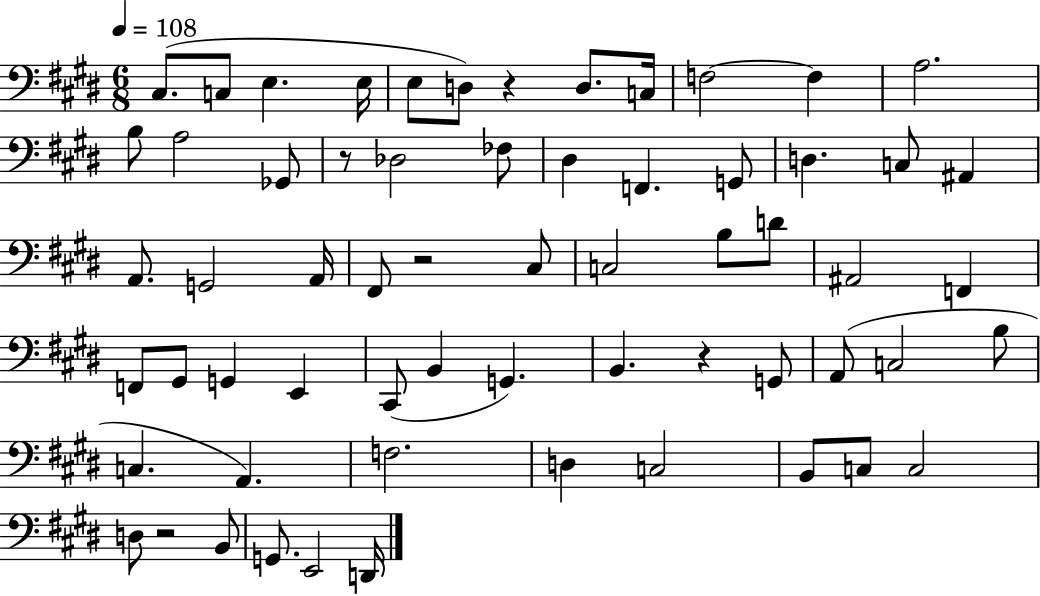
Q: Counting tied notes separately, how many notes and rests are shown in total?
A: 62